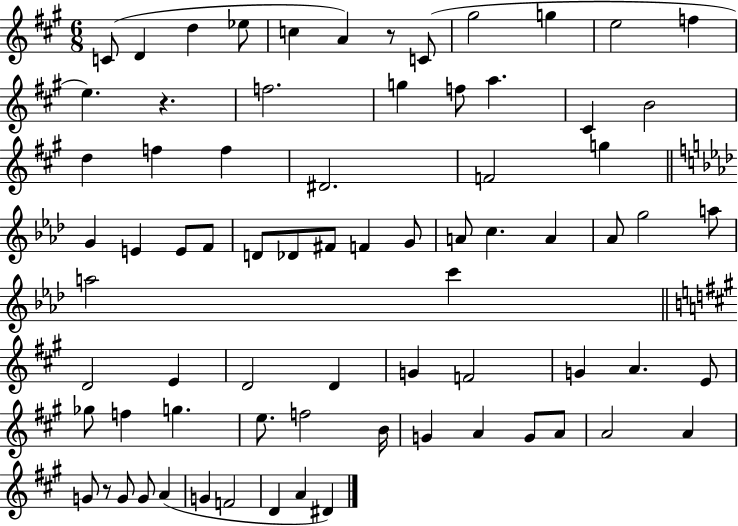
{
  \clef treble
  \numericTimeSignature
  \time 6/8
  \key a \major
  c'8( d'4 d''4 ees''8 | c''4 a'4) r8 c'8( | gis''2 g''4 | e''2 f''4 | \break e''4.) r4. | f''2. | g''4 f''8 a''4. | cis'4 b'2 | \break d''4 f''4 f''4 | dis'2. | f'2 g''4 | \bar "||" \break \key f \minor g'4 e'4 e'8 f'8 | d'8 des'8 fis'8 f'4 g'8 | a'8 c''4. a'4 | aes'8 g''2 a''8 | \break a''2 c'''4 | \bar "||" \break \key a \major d'2 e'4 | d'2 d'4 | g'4 f'2 | g'4 a'4. e'8 | \break ges''8 f''4 g''4. | e''8. f''2 b'16 | g'4 a'4 g'8 a'8 | a'2 a'4 | \break g'8 r8 g'8 g'8 a'4( | g'4 f'2 | d'4 a'4 dis'4) | \bar "|."
}